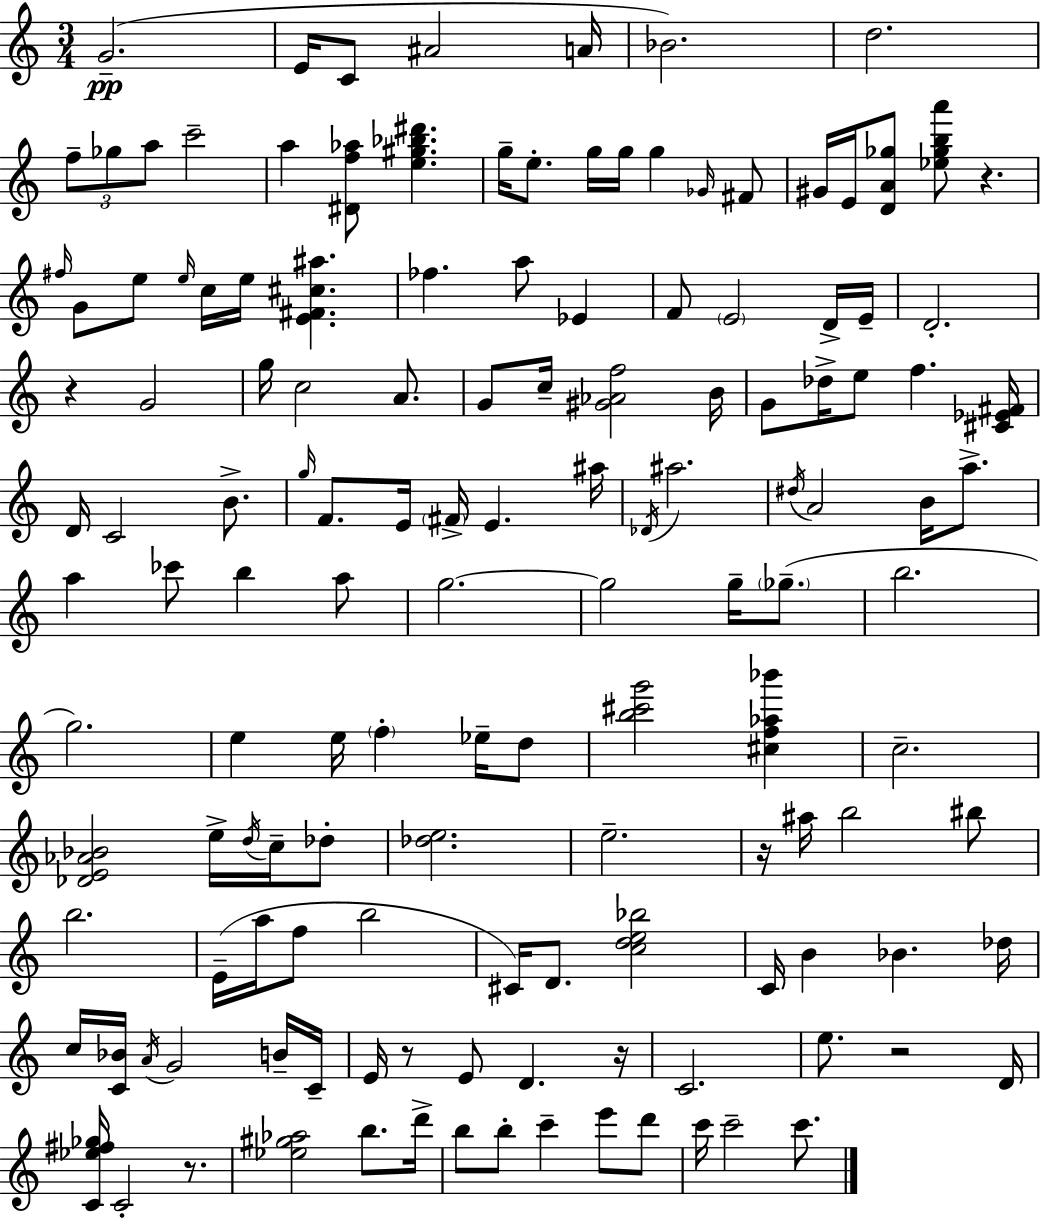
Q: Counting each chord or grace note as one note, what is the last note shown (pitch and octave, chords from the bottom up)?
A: C6